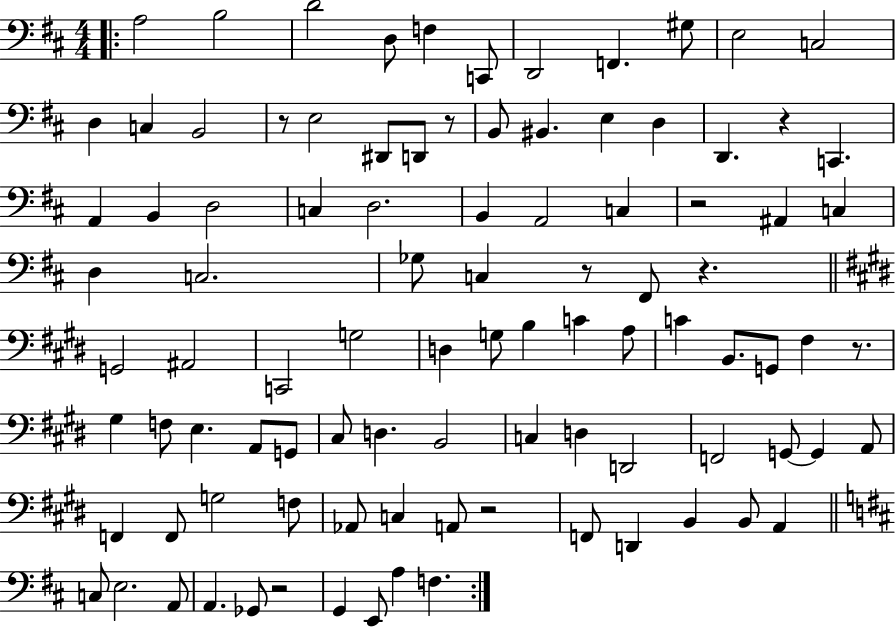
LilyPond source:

{
  \clef bass
  \numericTimeSignature
  \time 4/4
  \key d \major
  \repeat volta 2 { \bar ".|:" a2 b2 | d'2 d8 f4 c,8 | d,2 f,4. gis8 | e2 c2 | \break d4 c4 b,2 | r8 e2 dis,8 d,8 r8 | b,8 bis,4. e4 d4 | d,4. r4 c,4. | \break a,4 b,4 d2 | c4 d2. | b,4 a,2 c4 | r2 ais,4 c4 | \break d4 c2. | ges8 c4 r8 fis,8 r4. | \bar "||" \break \key e \major g,2 ais,2 | c,2 g2 | d4 g8 b4 c'4 a8 | c'4 b,8. g,8 fis4 r8. | \break gis4 f8 e4. a,8 g,8 | cis8 d4. b,2 | c4 d4 d,2 | f,2 g,8~ g,4 a,8 | \break f,4 f,8 g2 f8 | aes,8 c4 a,8 r2 | f,8 d,4 b,4 b,8 a,4 | \bar "||" \break \key d \major c8 e2. a,8 | a,4. ges,8 r2 | g,4 e,8 a4 f4. | }
}